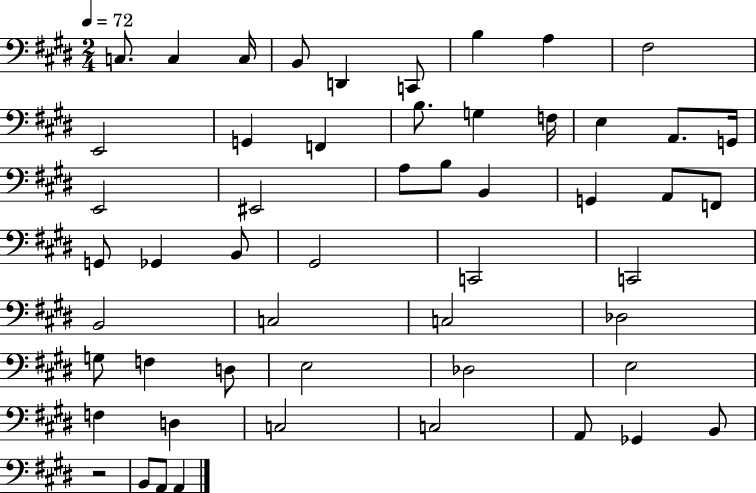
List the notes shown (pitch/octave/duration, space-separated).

C3/e. C3/q C3/s B2/e D2/q C2/e B3/q A3/q F#3/h E2/h G2/q F2/q B3/e. G3/q F3/s E3/q A2/e. G2/s E2/h E#2/h A3/e B3/e B2/q G2/q A2/e F2/e G2/e Gb2/q B2/e G#2/h C2/h C2/h B2/h C3/h C3/h Db3/h G3/e F3/q D3/e E3/h Db3/h E3/h F3/q D3/q C3/h C3/h A2/e Gb2/q B2/e R/h B2/e A2/e A2/q